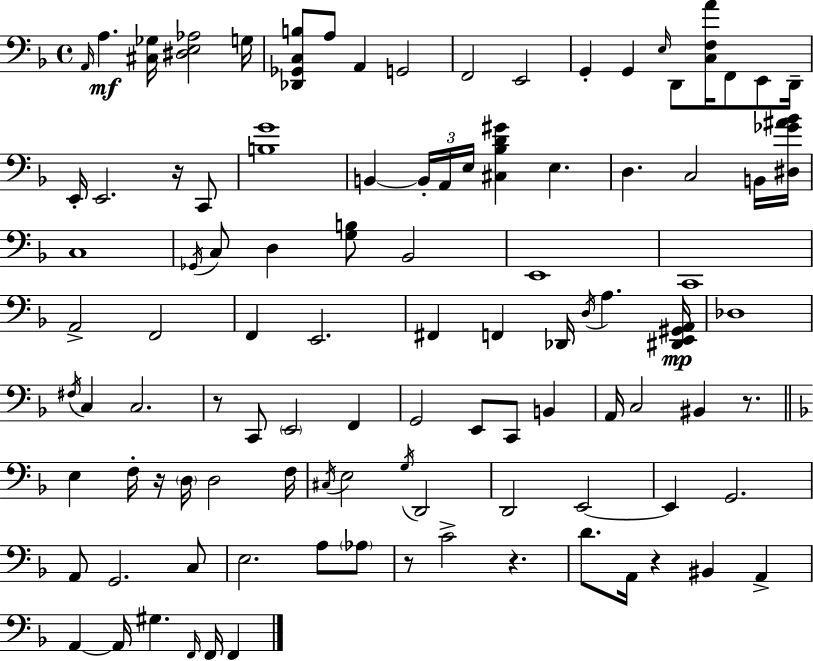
X:1
T:
M:C
L:1/8
K:F clef=bass
{A,,/2} !mf!A,3 [^C,_G,]/2 [^D,E,_A,]4 =G,/2 | [_D,,_G,,C,=B,] A, A,,2 =G,,4 | F,,4 E,,4 | .G,,2 G,,2 {E,/2} D,, [C,F,A]/2 F,, E,, !tenuto!D,,/2 |
.E,,/2 E,,6 z/2 C,, | [=B,G]8 | =B,,2- (3.=B,,/2 A,,/2 E,/2 [^C,_B,D^G]2 E,3 | D,3 C,4 =B,,/2 [^D,_G^A_B]/2 |
C,8 | {/_G,,/2} C, D,2 [=G,=B,] _B,,4 | E,,8 | C,,8 |
!accent!A,,4 F,,4 | F,,2 E,,6 | ^F,,2 =F,,2 _D,,/2 {/=D,/2} A,3 !mp![^D,,E,,^G,,A,,]/2 | _D,8 |
{/^F,/2} C,2 C,6 | z C,, E,,4 F,,2 | G,,4 E,, C,, =B,,2 | A,,/2 C,4 ^B,,2 z3/2 ||
K:Dm clef=bass
E,2 .F,/2 z/2 D,/2 D,4 F,/2 | {/^C,/2} E,4 {/G,/2} D,,4 | D,,4 E,,4- | E,,2 G,,6 |
A,, G,,6 C, | E,6 A, _A, | z !accent!C4 z3 | D3/2 A,,/2 z2 ^B,,2 !accent!A,,2 |
A,,2- A,,/2 ^G,3 {F,,/2} F,,/2 F,,2 |]